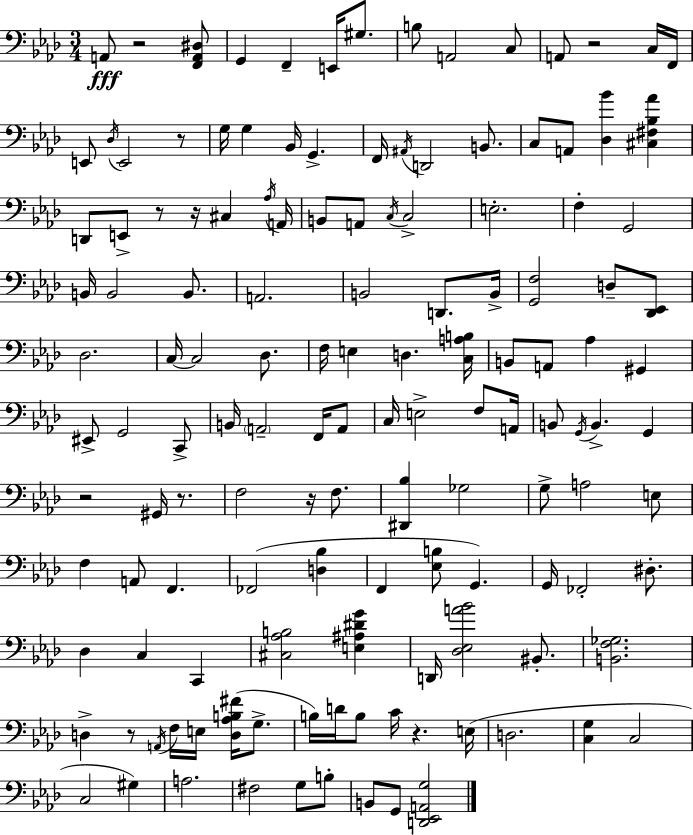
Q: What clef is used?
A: bass